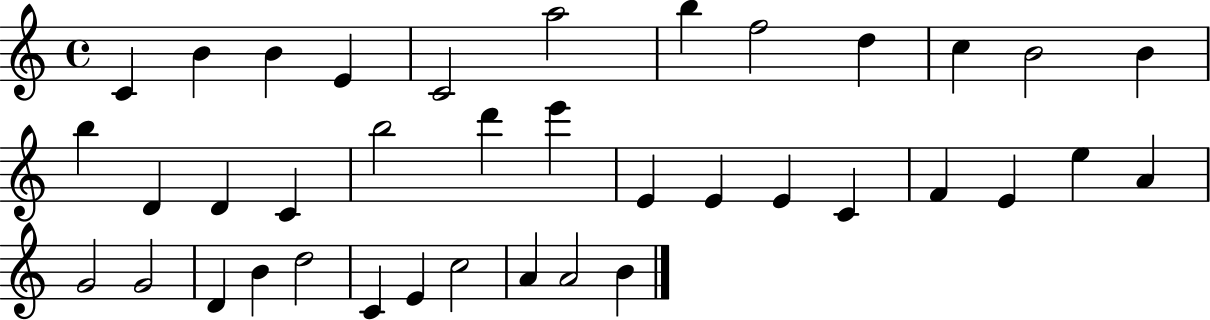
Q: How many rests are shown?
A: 0